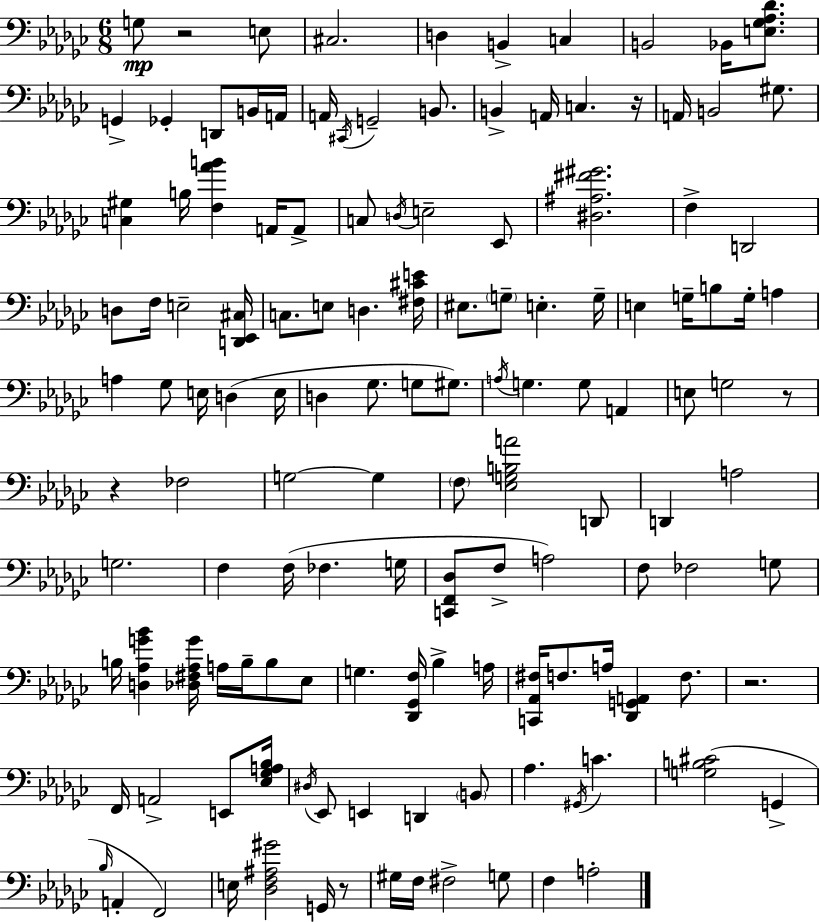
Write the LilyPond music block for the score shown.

{
  \clef bass
  \numericTimeSignature
  \time 6/8
  \key ees \minor
  g8\mp r2 e8 | cis2. | d4 b,4-> c4 | b,2 bes,16 <e ges aes des'>8. | \break g,4-> ges,4-. d,8 b,16 a,16 | a,16 \acciaccatura { cis,16 } g,2-- b,8. | b,4-> a,16 c4. r16 | a,16 b,2 gis8. | \break <c gis>4 b16 <f aes' b'>4 a,16 a,8-> | c8 \acciaccatura { d16 } e2-- ees,8 | <dis ais fis' gis'>2. | f4-> d,2 | \break d8 f16 e2-- <d, ees, cis>16 | c8. e8 d4. <fis cis' e'>16 | eis8. \parenthesize g8-- e4.-. g16-- | e4 g16-- b8 g16-. a4 | \break a4 ges8 e16 d4( e16 | d4 ges8. g8 gis8.) | \acciaccatura { a16 } g4. g8 a,4 | e8 g2 r8 | \break r4 fes2 | g2~ g4 | \parenthesize f8 <ees g b a'>2 d,8 | d,4 a2 | \break g2. | f4 f16( fes4. g16 | <c, f, des>8 f8-> a2) | f8 fes2 g8 | \break b16 <d aes g' bes'>4 <des fis aes g'>16 a16 b16-- b8 ees8 | g4. <des, ges, f>16 bes4-> a16 | <c, aes, fis>16 f8. a16 <des, g, a,>4 f8. | r2. | \break f,16 a,2-> e,8 <ees ges a bes>16 | \acciaccatura { dis16 } ees,8 e,4 d,4 \parenthesize b,8 | aes4. \acciaccatura { gis,16 } c'4. | <g b cis'>2( g,4-> | \break \grace { bes16 } a,4-. f,2) | e16 <des f ais gis'>2 g,16 r8 | gis16 f16 fis2-> g8 | f4 a2-. | \break \bar "|."
}